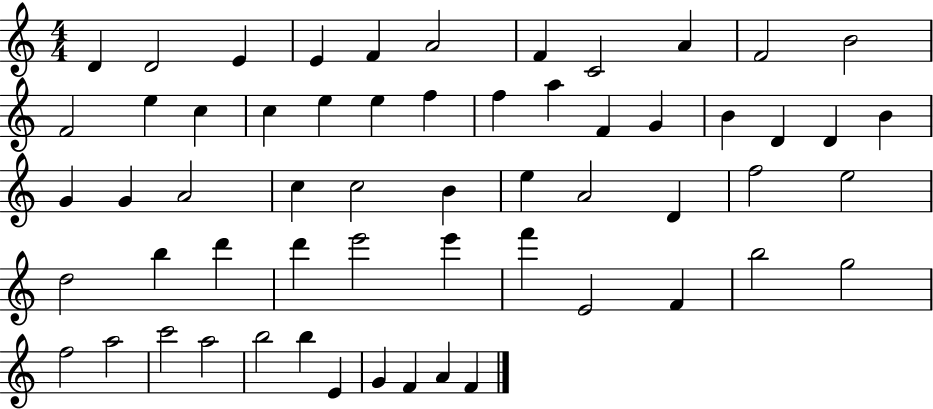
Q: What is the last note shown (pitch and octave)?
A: F4